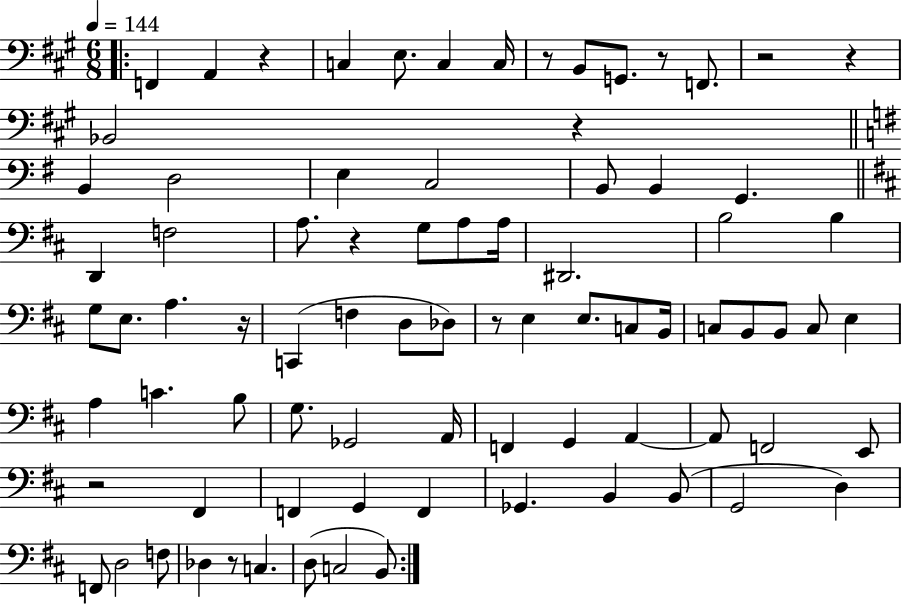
F2/q A2/q R/q C3/q E3/e. C3/q C3/s R/e B2/e G2/e. R/e F2/e. R/h R/q Bb2/h R/q B2/q D3/h E3/q C3/h B2/e B2/q G2/q. D2/q F3/h A3/e. R/q G3/e A3/e A3/s D#2/h. B3/h B3/q G3/e E3/e. A3/q. R/s C2/q F3/q D3/e Db3/e R/e E3/q E3/e. C3/e B2/s C3/e B2/e B2/e C3/e E3/q A3/q C4/q. B3/e G3/e. Gb2/h A2/s F2/q G2/q A2/q A2/e F2/h E2/e R/h F#2/q F2/q G2/q F2/q Gb2/q. B2/q B2/e G2/h D3/q F2/e D3/h F3/e Db3/q R/e C3/q. D3/e C3/h B2/e